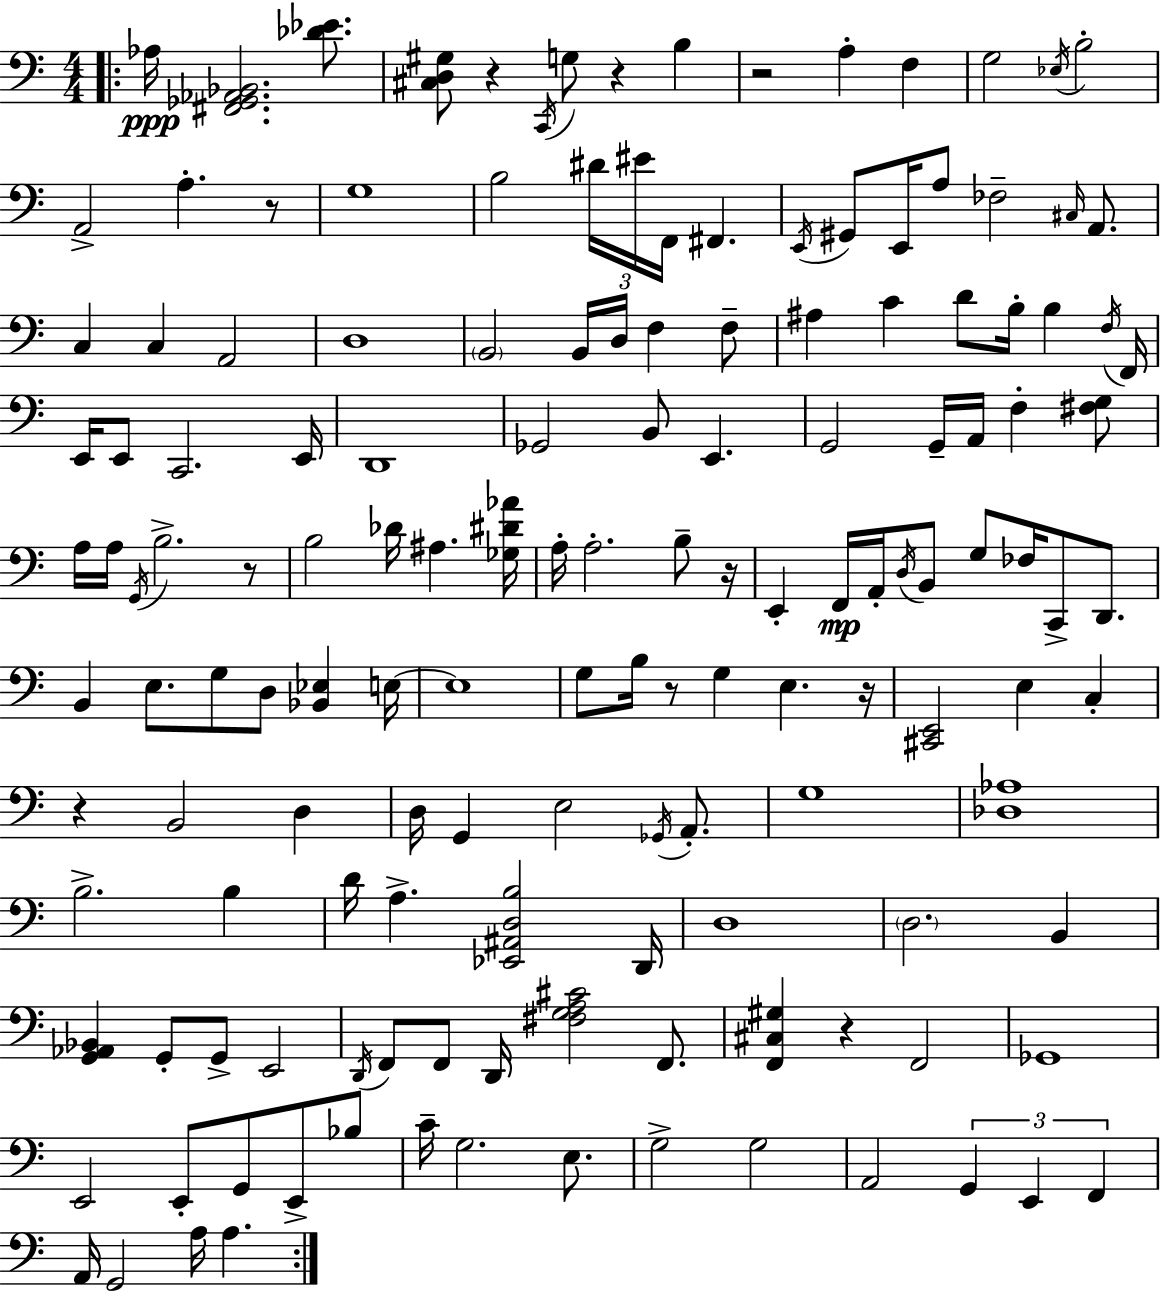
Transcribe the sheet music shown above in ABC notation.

X:1
T:
M:4/4
L:1/8
K:Am clef=bass
|: !ppp!_A,/2 [^F,,_G,,_A,,_B,,]6 [_D_E]3/2 | [^C,D,^G,] z2 {/=C,,/2} =G, z2 B,2 | z4 .A,2 F,2 | G,4 {/_E,/2} .B,4 |
!accent!A,,4 .A,3 z | G,8 | B,4 (3^D/2 ^E/2 F,,/2 ^F,,3 | {/E,,/2} ^G,, E,,/2 A, !tenuto!_F,4 {^C,/2} A,,3/2 |
C,2 C,2 A,,4 | D,8 | B,,4 B,,/2 D,/2 F,2 !tenuto!F, | ^A,2 C2 D .B,/2 B,2 {/F,/2} F,,/2 |
E,,/2 E,, C,,6 E,,/2 | D,,8 | _G,,4 B,, E,,3 | G,,4 !tenuto!G,,/2 A,,/2 .F,2 [^F,G,] |
A,/2 A,/2 {/G,,/2} !accent!B,6 z | B,4 _D/2 ^A,3 [_G,^D_A]/2 | .A,/2 .A,6 !tenuto!B, z/2 | .E,,2 !mp!F,,/2 .A,,/2 {/D,/2} B,, G, _F,/2 !accent!C,, D,,3/2 |
B,,2 E,3/2 G, D, [_B,,_E,]2 =E,/2- | E,8 | G, B,/2 z G,2 E,3 z/2 | [^C,,E,,]4 E,2 .=C,2 |
z2 B,,4 D,2 | D,/2 G,,2 E,4 {/_G,,/2} .A,,3/2 | G,8 | [_D,_A,]8 |
!accent!B,6 B,2 | D/2 !accent!A,3 [_E,,^A,,D,B,]4 D,,/2 | D,8 | D,6 B,,2 |
[G,,_A,,_B,,]2 .G,, !accent!G,, E,,4 | {/D,,/2} F,, F,, D,,/2 [^F,G,A,^C]4 =F,,3/2 | [F,,^C,^G,]2 z2 F,,4 | _G,,8 |
E,,4 .E,, G,, !accent!E,, _B, | !tenuto!C/2 G,6 E,3/2 | !accent!G,4 G,4 | A,,4 (3G,,2 E,,2 F,,2 |
A,,/2 G,,4 A,/2 A,3 :|